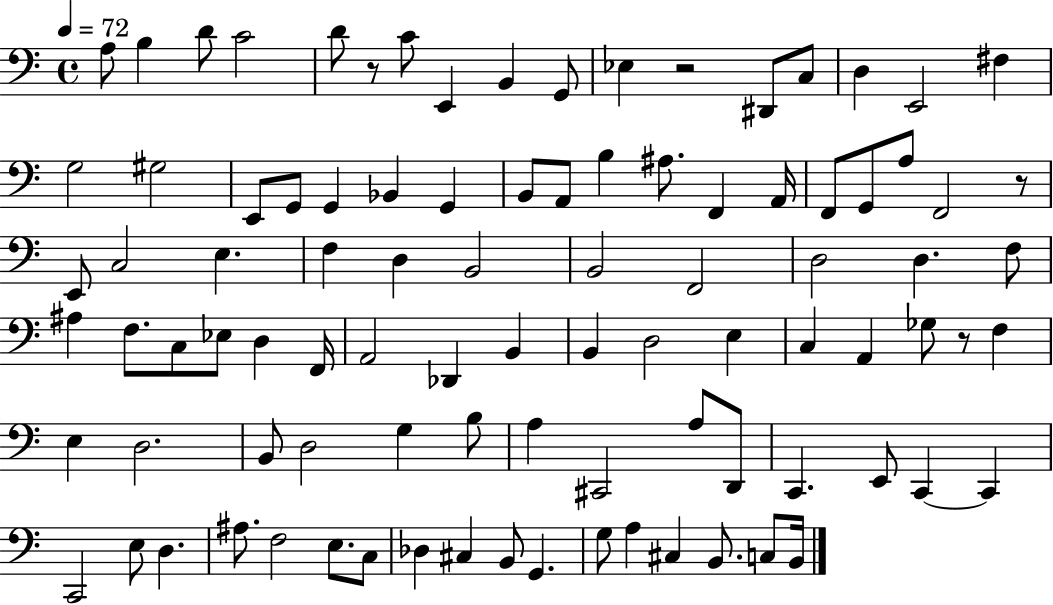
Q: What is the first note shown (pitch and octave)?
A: A3